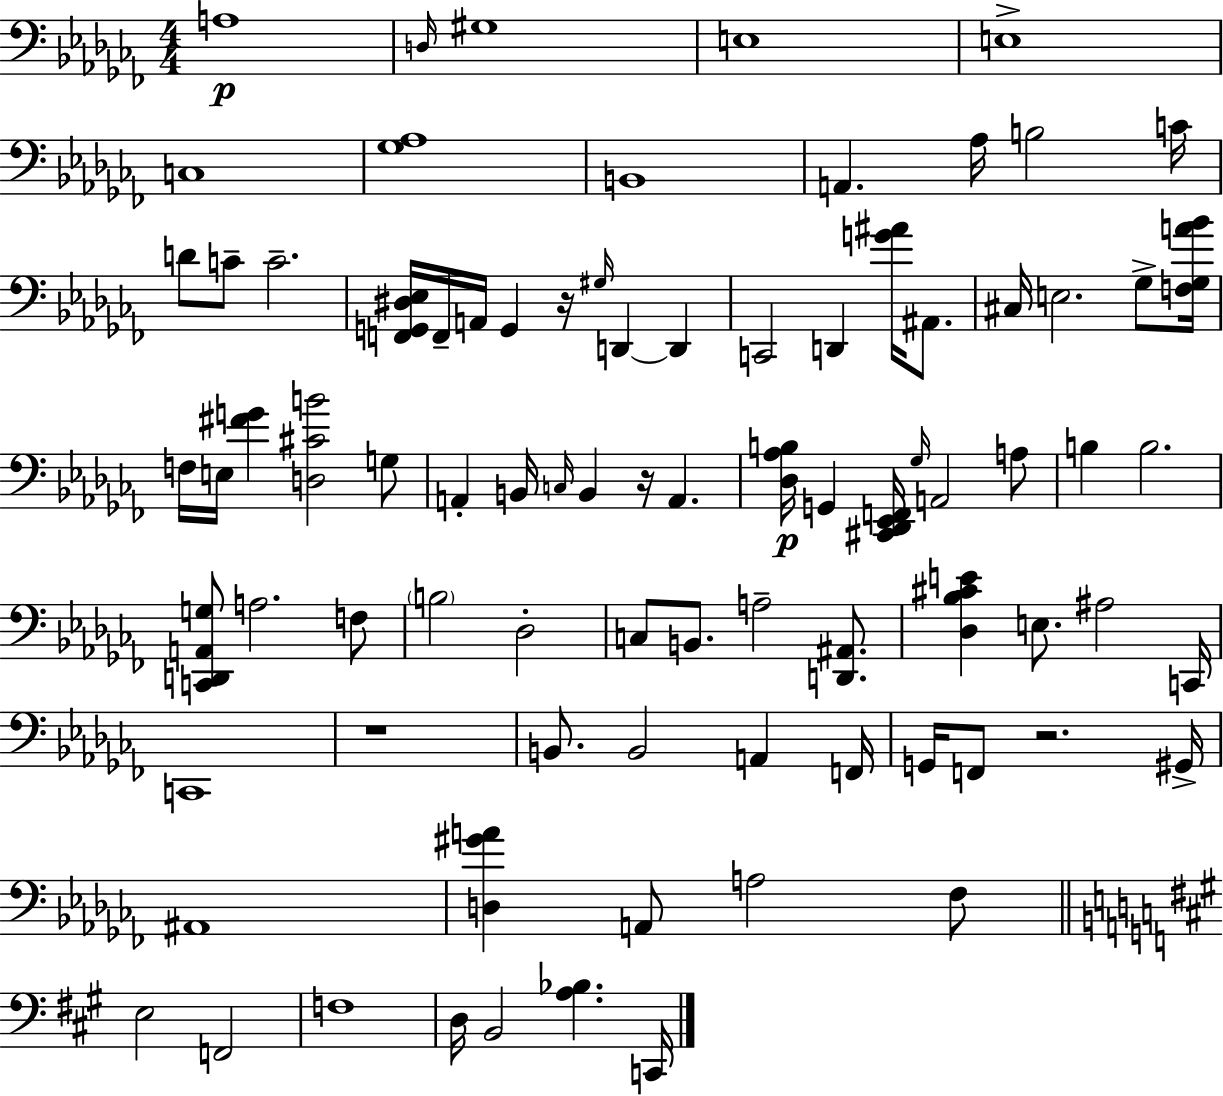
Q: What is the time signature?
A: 4/4